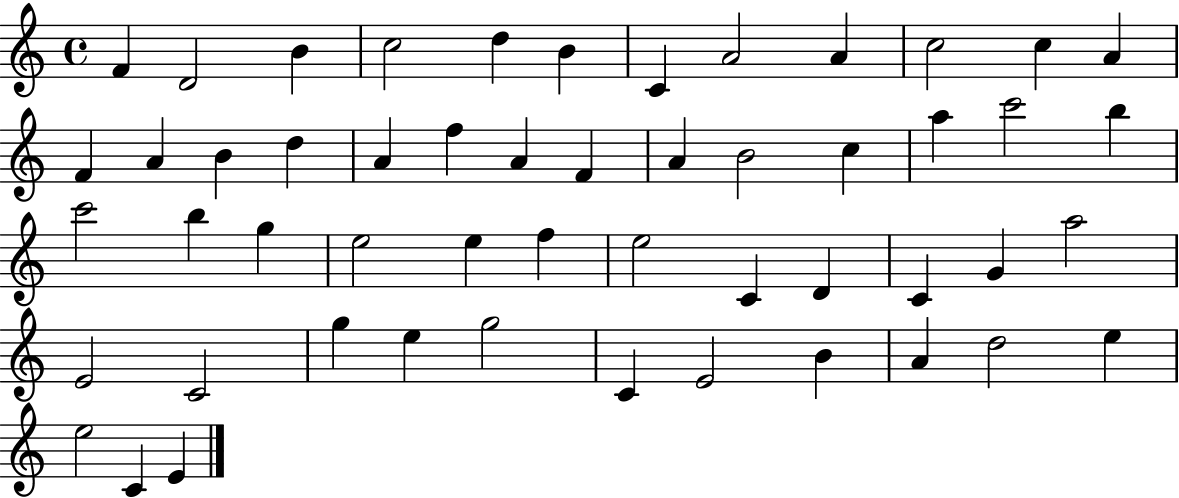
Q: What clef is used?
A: treble